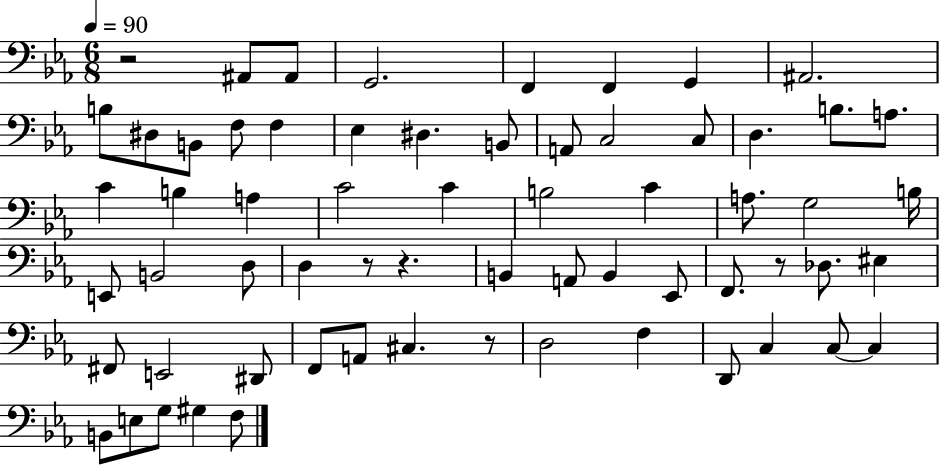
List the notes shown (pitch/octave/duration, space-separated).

R/h A#2/e A#2/e G2/h. F2/q F2/q G2/q A#2/h. B3/e D#3/e B2/e F3/e F3/q Eb3/q D#3/q. B2/e A2/e C3/h C3/e D3/q. B3/e. A3/e. C4/q B3/q A3/q C4/h C4/q B3/h C4/q A3/e. G3/h B3/s E2/e B2/h D3/e D3/q R/e R/q. B2/q A2/e B2/q Eb2/e F2/e. R/e Db3/e. E#3/q F#2/e E2/h D#2/e F2/e A2/e C#3/q. R/e D3/h F3/q D2/e C3/q C3/e C3/q B2/e E3/e G3/e G#3/q F3/e